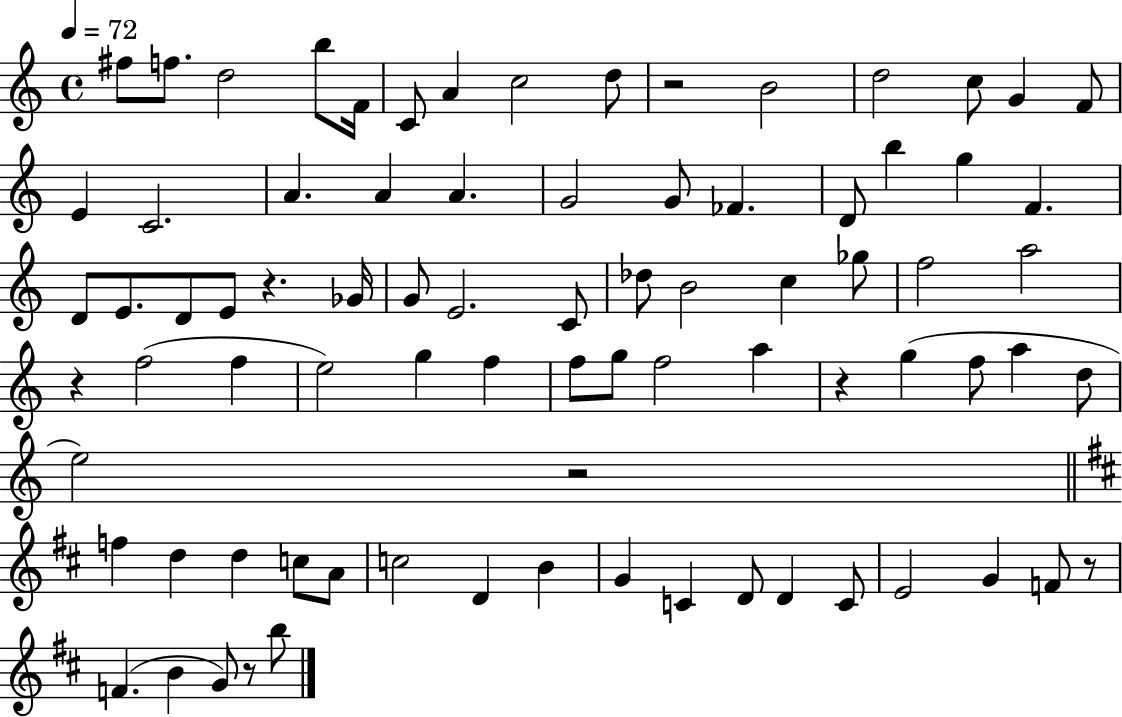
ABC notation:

X:1
T:
M:C
L:1/8
Q:1/4=72
K:C
^f =f3/2 d4 b =F/2 | C A2 c4 d | z4 B4 | d4 c G2 F |
E2 C6 | A3 A2 A3 | G4 G _F3 | D b2 g2 F3 |
D E3/2 D E z3 _G/2 | G E6 C | _d B4 c2 _g | f4 a4 |
z2 (f4 f2 | e4) g2 f2 | f g f4 a2 | z2 (g2 f a2 d |
e4) z4 ||
K:Bm
=f2 d2 d2 =c A | =c4 D2 B2 | G2 =C2 D D2 =C | E4 G2 =F z |
(=F3 B2 G) z b |]